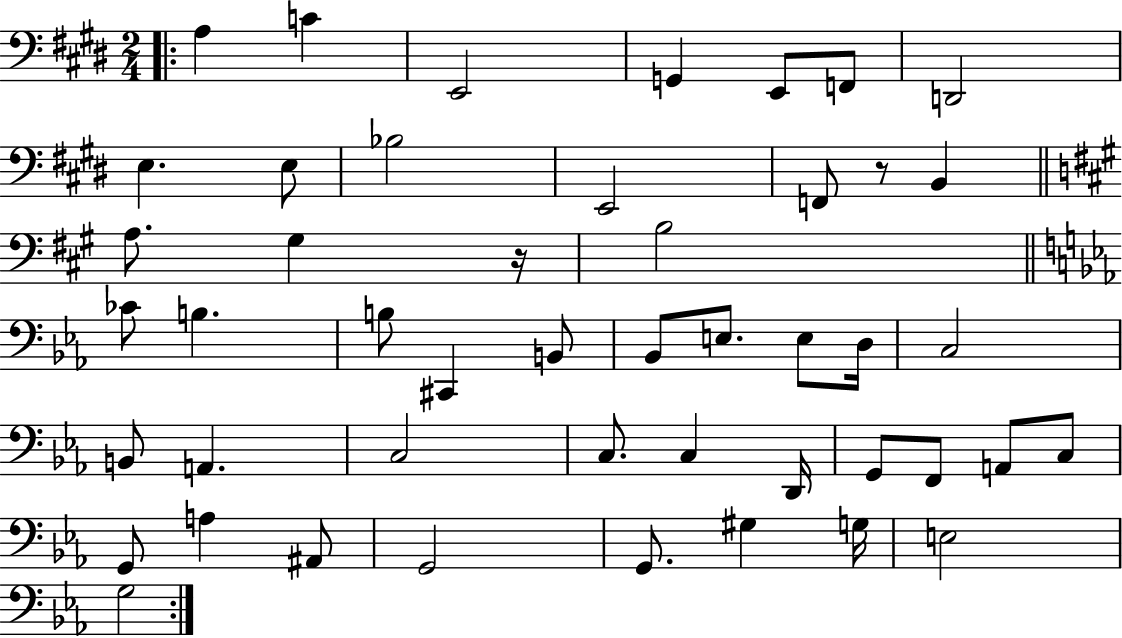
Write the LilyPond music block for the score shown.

{
  \clef bass
  \numericTimeSignature
  \time 2/4
  \key e \major
  \repeat volta 2 { \bar ".|:" a4 c'4 | e,2 | g,4 e,8 f,8 | d,2 | \break e4. e8 | bes2 | e,2 | f,8 r8 b,4 | \break \bar "||" \break \key a \major a8. gis4 r16 | b2 | \bar "||" \break \key ees \major ces'8 b4. | b8 cis,4 b,8 | bes,8 e8. e8 d16 | c2 | \break b,8 a,4. | c2 | c8. c4 d,16 | g,8 f,8 a,8 c8 | \break g,8 a4 ais,8 | g,2 | g,8. gis4 g16 | e2 | \break g2 | }
}